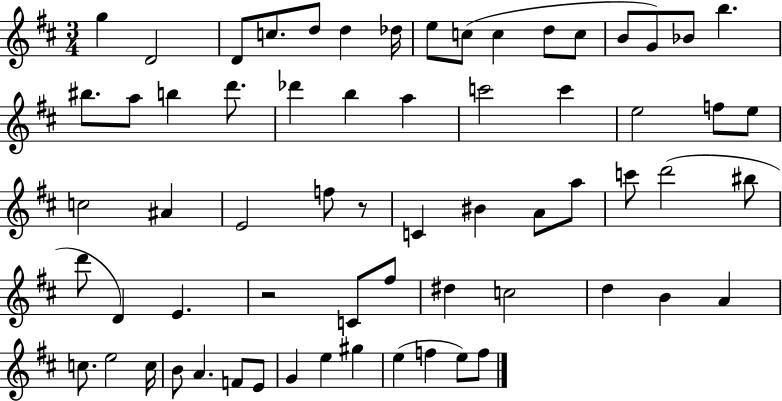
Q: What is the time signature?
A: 3/4